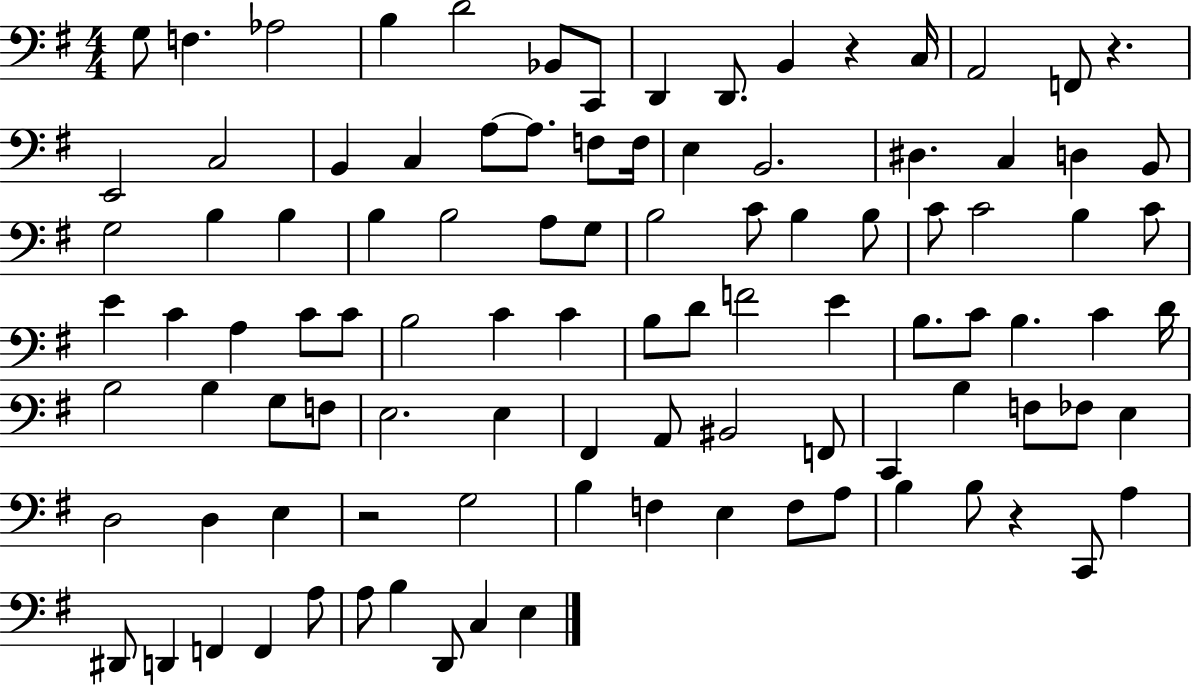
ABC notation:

X:1
T:
M:4/4
L:1/8
K:G clef=bass
G, =F,3 _A,4 | B,2 D4 _B,, C,, | D,,2 D,,3/2 B,,2 z2 C,/2 | A,,4 =F,, z3 |
E,,4 C,4 | B,,2 C,2 A,- A,3/2 =F, =F,/2 | E,2 B,,6 | ^D,3 C,2 =D,2 B,, |
G,4 B,2 B,2 | B,2 B,4 A, G, | B,4 C B,2 B, | C C4 B,2 C |
E2 C2 A,2 C C | B,4 C2 C2 | B, D =F4 E2 | B,3/2 C B,3 C2 D/2 |
B,4 B,2 G, =F, | E,6 E,2 | F,,2 A,, ^B,,4 =F,, | C,,2 B,2 =F, _F, E,2 |
D,4 D,2 E,2 | z4 G,4 | B,2 =F,2 E,2 =F, A, | B,2 B, z2 C,, A,2 |
^D,, =D,,2 =F,,2 =F,,2 A, | A, B,2 D,, C,2 E,2 |]